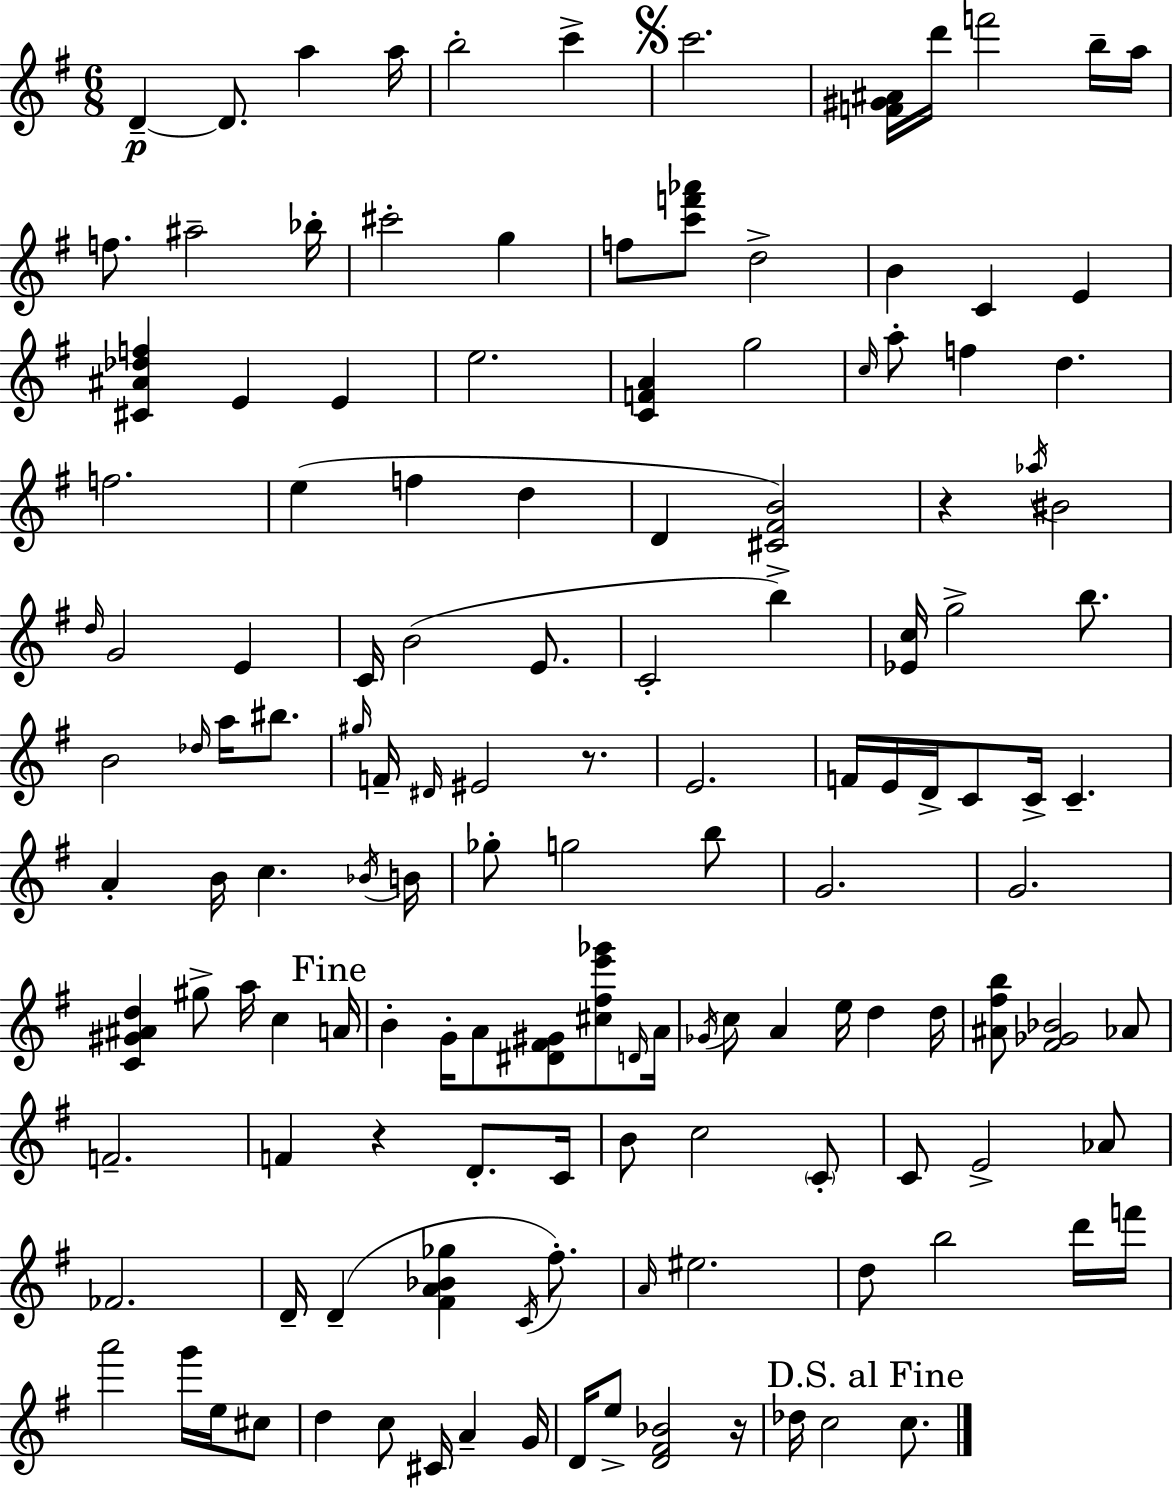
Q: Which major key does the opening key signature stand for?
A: G major